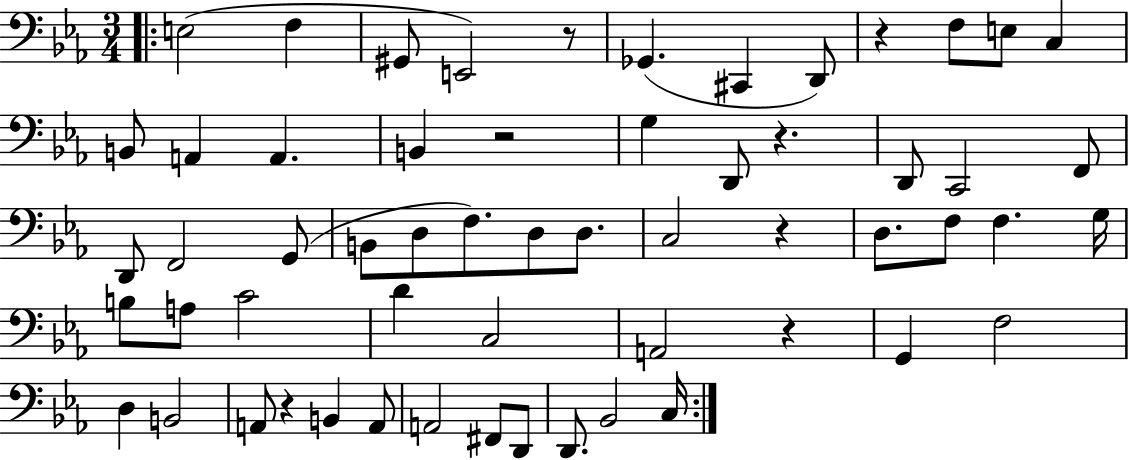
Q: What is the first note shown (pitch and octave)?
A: E3